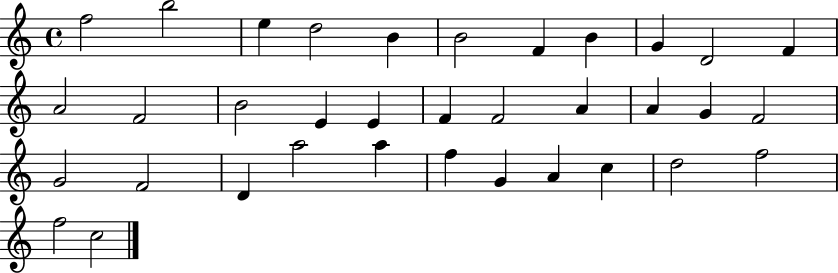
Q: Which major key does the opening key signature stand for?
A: C major